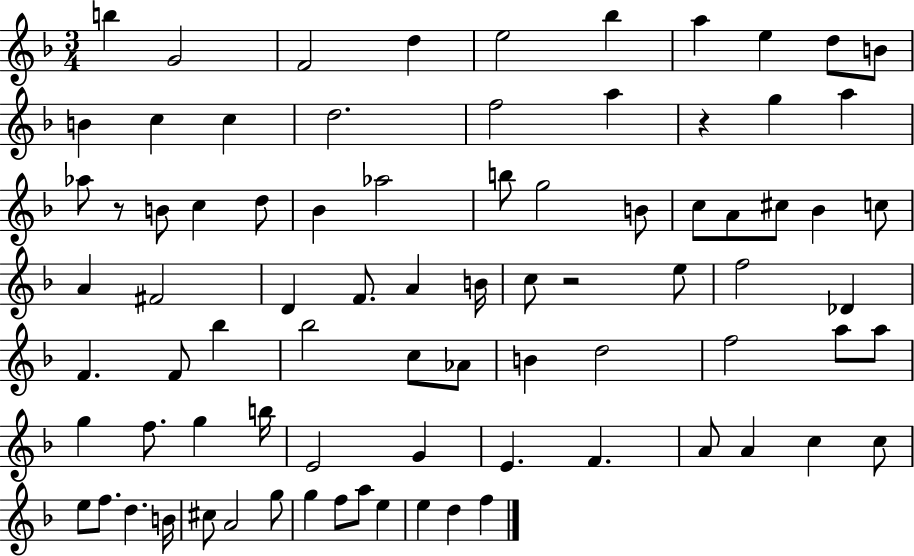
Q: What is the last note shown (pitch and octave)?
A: F5